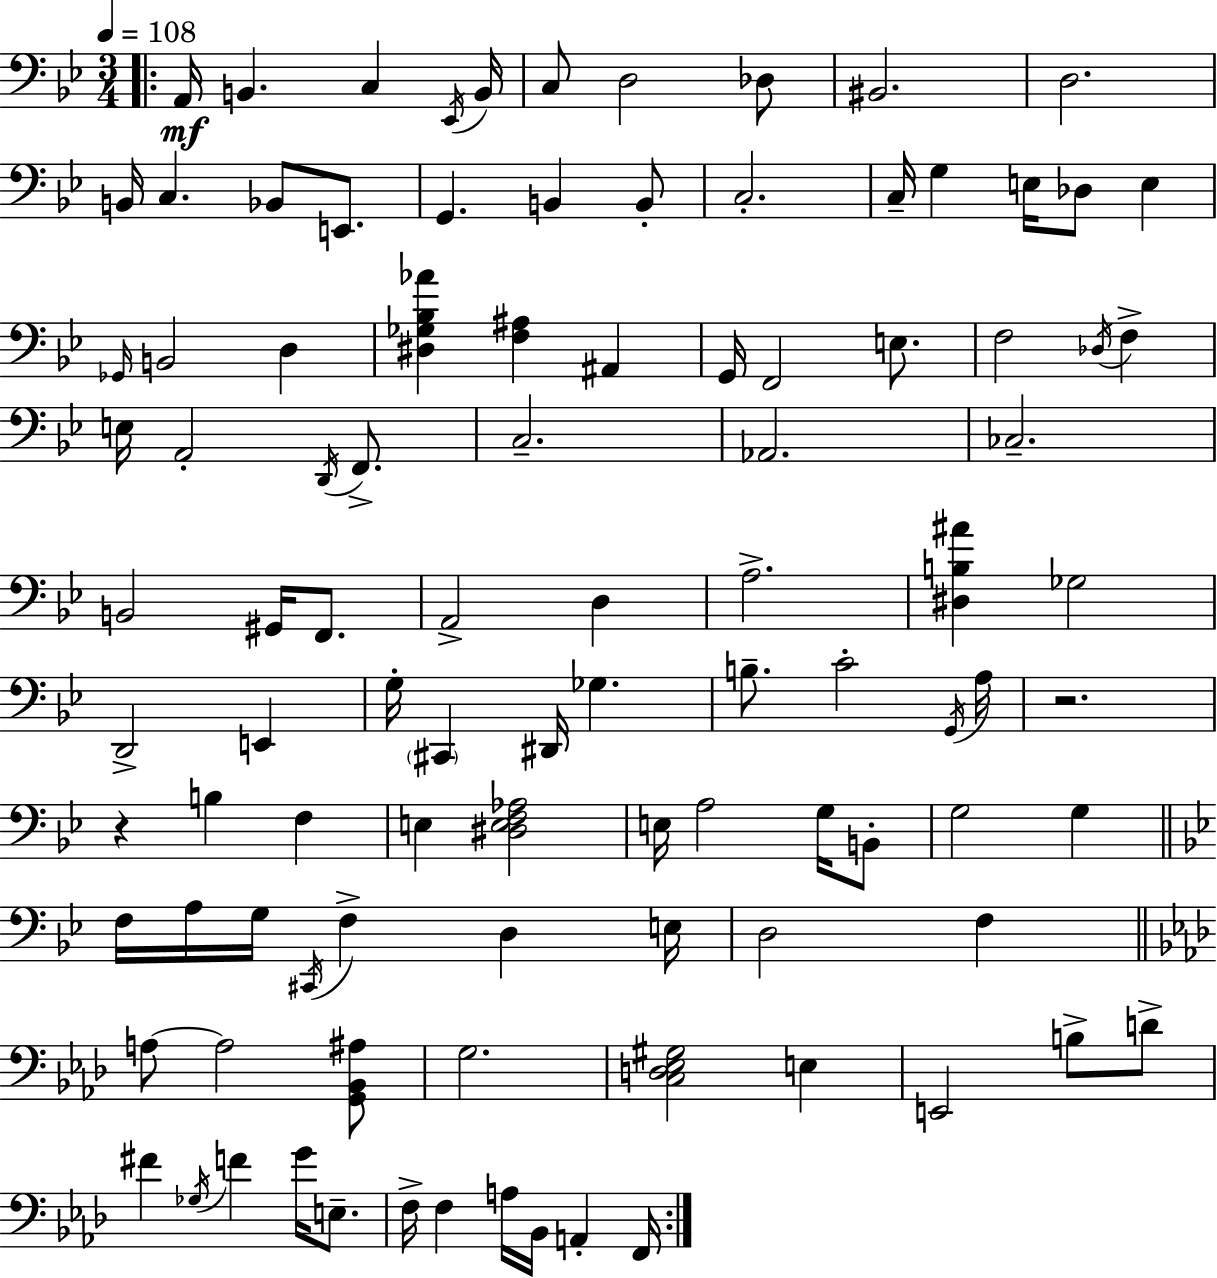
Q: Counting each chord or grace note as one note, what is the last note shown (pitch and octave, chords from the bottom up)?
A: F2